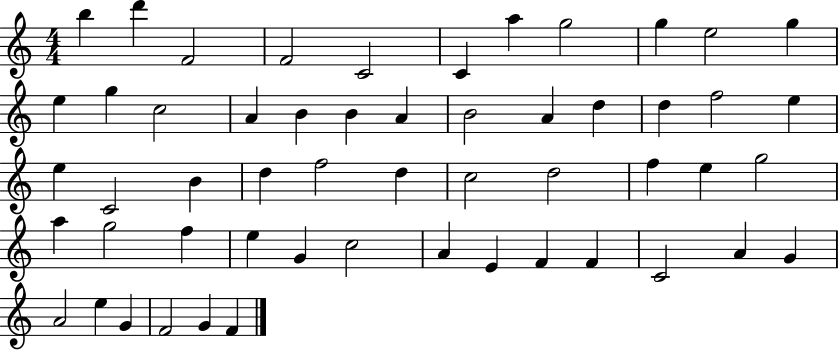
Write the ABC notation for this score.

X:1
T:
M:4/4
L:1/8
K:C
b2 d'2 F4 | F4 C4 | C2 a2 g4 | g2 e4 g2 |
e2 g2 c4 | A2 B2 B2 A2 | B4 A2 d2 | d2 f4 e2 |
e2 C4 B2 | d2 f4 d2 | c4 d4 | f2 e2 g4 |
a2 g4 f2 | e2 G2 c4 | A2 E2 F2 F2 | C4 A2 G2 |
A4 e2 G2 | F4 G2 F2 |]